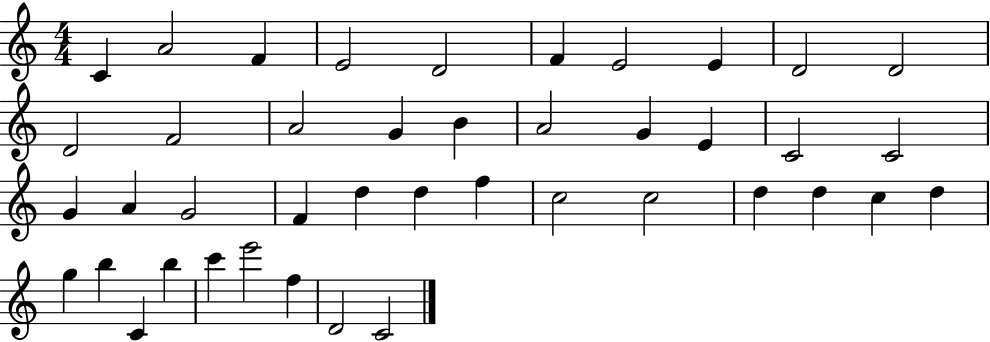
X:1
T:
M:4/4
L:1/8
K:C
C2 A4 F2 | E4 D4 | F2 E4 E2 | D4 D4 |
D4 F4 | A4 G2 B2 | A4 G2 E2 | C4 C4 |
G2 A2 G4 | F2 d2 d2 f2 | c4 c4 | d2 d2 c2 d2 |
g2 b2 C2 b2 | c'2 e'4 f2 | D4 C4 |]